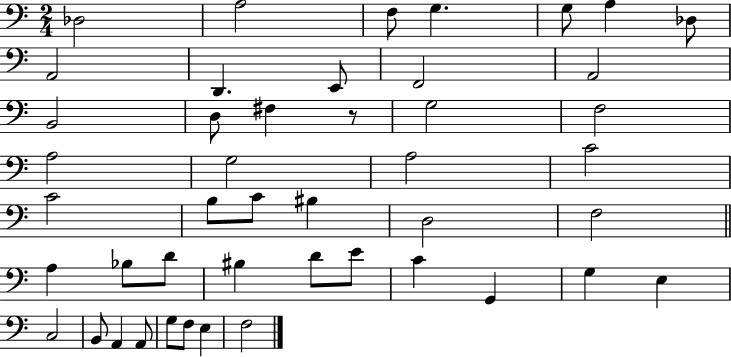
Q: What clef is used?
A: bass